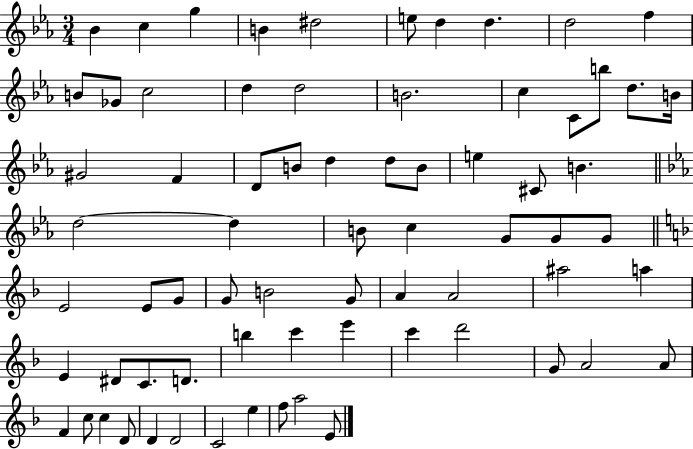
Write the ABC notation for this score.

X:1
T:
M:3/4
L:1/8
K:Eb
B2 c2 g2 | =B2 ^d4 | =e d2 d3 | d4 f2 |
=B _G c4 | d2 d4 | =B6 | c2 C =b d3/2 =B/2 |
^G4 F2 | D =B d2 d =B | =e2 ^C =B3 ||
K:Cm
d4- d2 | =B c2 G G G ||
K:Dm
E4 E G | G =B4 G | A2 A4 | ^a4 =a2 |
E2 ^D C3/2 =D3/2 | =b2 c'2 e'2 | c'2 d'4 | G A4 A |
F2 c c2 D | D2 D4 | C4 e2 | f a4 E |]